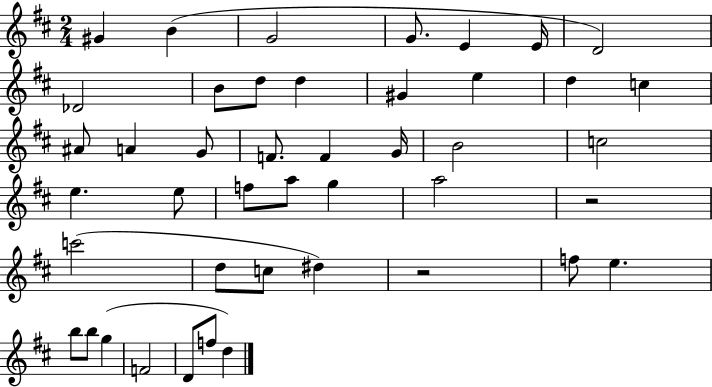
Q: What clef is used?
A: treble